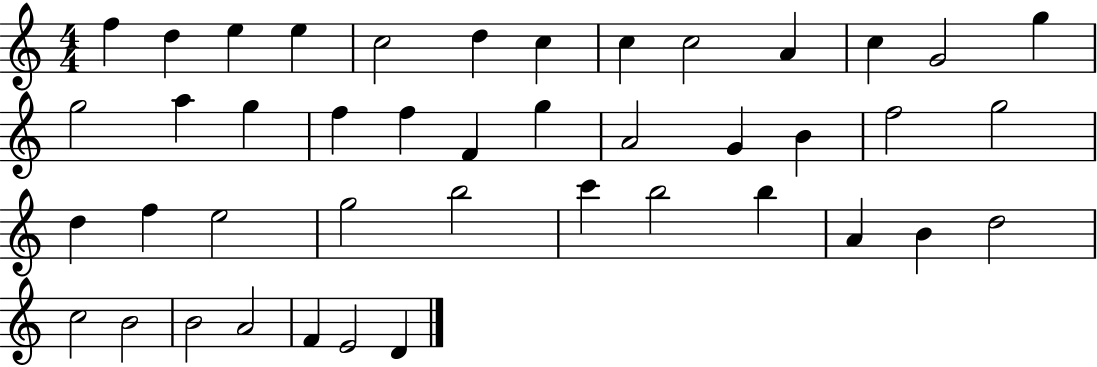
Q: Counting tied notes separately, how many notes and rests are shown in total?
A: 43